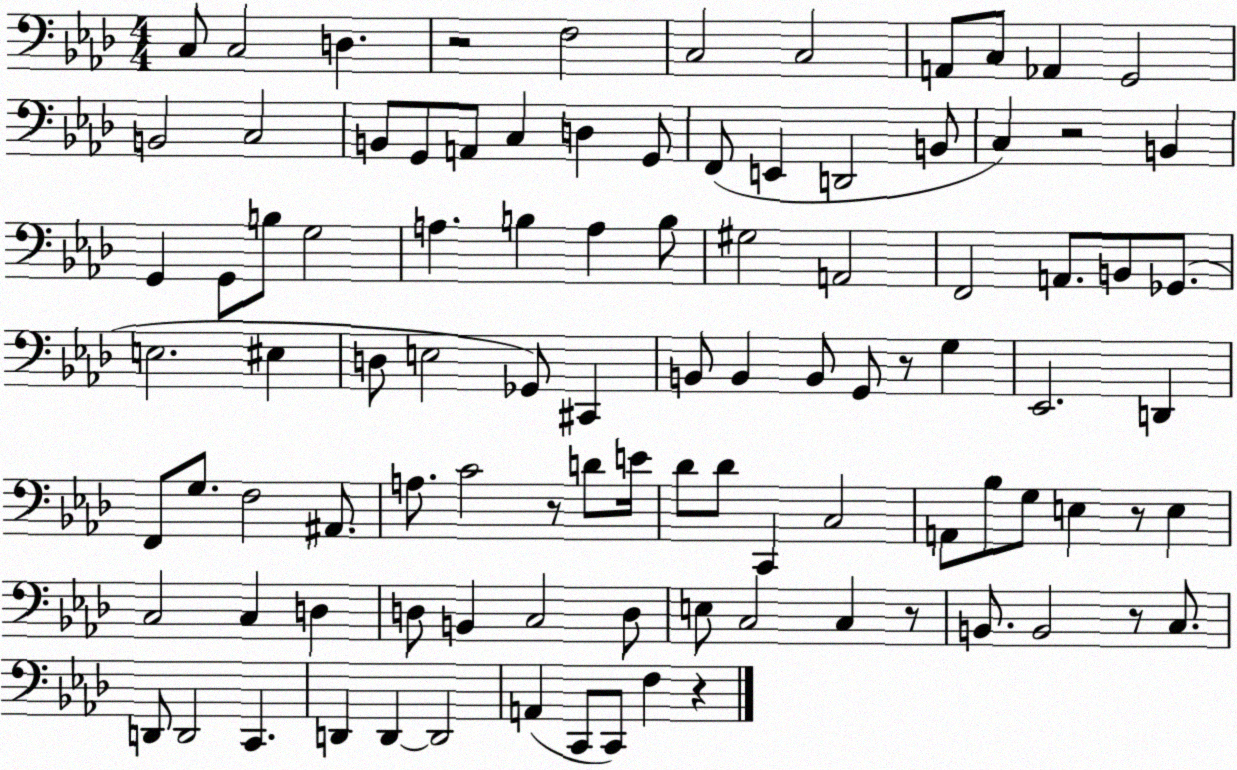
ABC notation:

X:1
T:
M:4/4
L:1/8
K:Ab clef=bass
C, C,4 =D,3 | z4 F,4 | C,4 C,4 | =A,, C, _A,,2 G,,4 |
=B,,4 C,4 | =B,, G,, =A,, C,2 =D,2 G,, | (F,, =E,,2 =D,,4 =B,, | C,2) z4 =B,,2 |
G,,2 G,, =B, G,4 | =A,3 =B,2 =A,2 =B, | ^G,4 =A,,4 | F,,4 =A,,3/2 =B,, (_G,,3/2 |
=E,6 ^E,2 | =D, =E,4 _G,,) ^C,,2 | =B,, =B,,2 =B,, G,, z G,2 | E,,6 =D,,2 |
F,, G,3/2 F,4 ^A,,3/2 | =A,3/2 C4 z =D =E/2 | D D C,,2 C,4 | =A,, B, G, =E,2 z =E,2 |
C,4 C,2 =D,2 | =D, =B,,2 C,4 =D, | =E, C,4 C,2 z | =B,,3/2 =B,,4 z C,3/2 |
=D,, =D,,4 C,,3 | =D,,2 =D,,2- =D,,4 | (=A,,2 C,, C,,) F,2 z2 |]